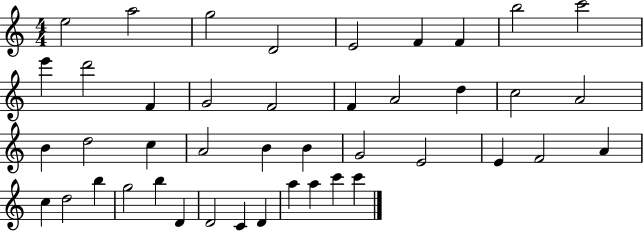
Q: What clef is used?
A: treble